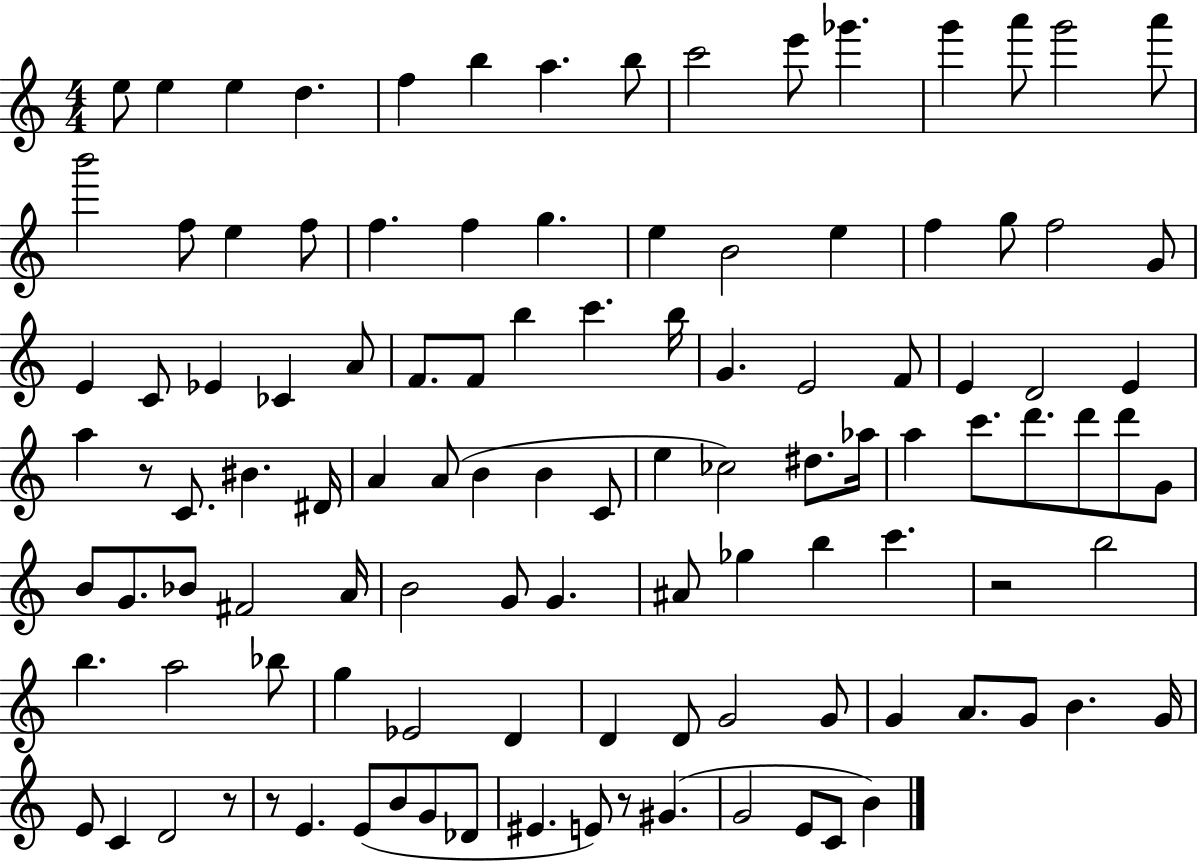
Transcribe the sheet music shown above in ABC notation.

X:1
T:
M:4/4
L:1/8
K:C
e e2 e2 d3 | f2 b2 a3 b | c'4 e' _g'3 | g'2 a' g'4 a' |
b'4 f e2 f | f3 f2 g3 | e2 B4 e2 | f2 g f4 G |
E2 C _E2 _C2 A | F3/2 F b2 c'3 b/2 | G3 E4 F | E2 D4 E2 |
a2 z C3/2 ^B3 ^D/2 | A2 (A B2 B2 C | e2 _c4) ^d3/2 _a/2 | a2 c'3/2 d'3/2 d' d' G |
B G3/2 _B ^F4 A/2 | B4 G G3 | ^A _g2 b2 c'3 | z4 b4 |
b3 a4 _b | g2 _E4 D2 | D2 D G4 G | G2 A3/2 G B3 G/2 |
E C2 D4 z | z E3 (E B G _D | ^E3 =E) z (^G3 | G4 E C B2) |]